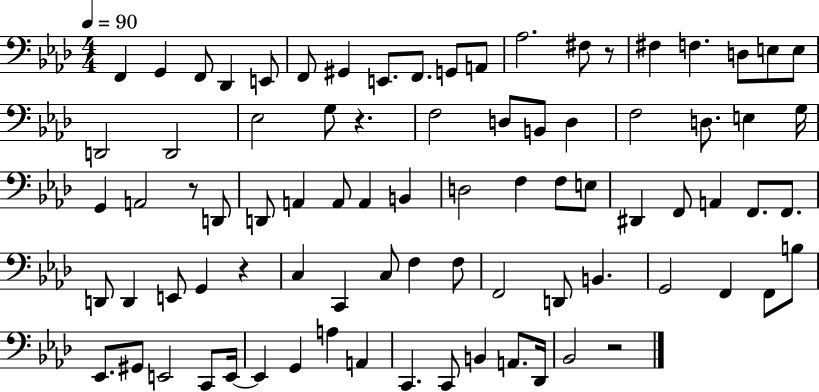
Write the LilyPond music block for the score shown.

{
  \clef bass
  \numericTimeSignature
  \time 4/4
  \key aes \major
  \tempo 4 = 90
  f,4 g,4 f,8 des,4 e,8 | f,8 gis,4 e,8. f,8. g,8 a,8 | aes2. fis8 r8 | fis4 f4. d8 e8 e8 | \break d,2 d,2 | ees2 g8 r4. | f2 d8 b,8 d4 | f2 d8. e4 g16 | \break g,4 a,2 r8 d,8 | d,8 a,4 a,8 a,4 b,4 | d2 f4 f8 e8 | dis,4 f,8 a,4 f,8. f,8. | \break d,8 d,4 e,8 g,4 r4 | c4 c,4 c8 f4 f8 | f,2 d,8 b,4. | g,2 f,4 f,8 b8 | \break ees,8. gis,8 e,2 c,8 e,16~ | e,4 g,4 a4 a,4 | c,4. c,8 b,4 a,8. des,16 | bes,2 r2 | \break \bar "|."
}